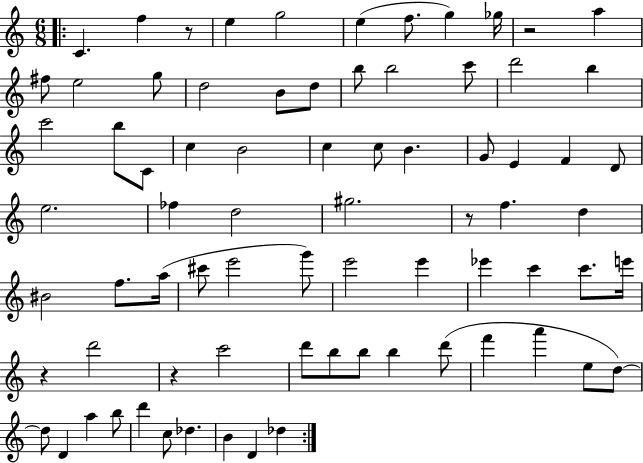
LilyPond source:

{
  \clef treble
  \numericTimeSignature
  \time 6/8
  \key c \major
  \repeat volta 2 { \bar ".|:" c'4. f''4 r8 | e''4 g''2 | e''4( f''8. g''4) ges''16 | r2 a''4 | \break fis''8 e''2 g''8 | d''2 b'8 d''8 | b''8 b''2 c'''8 | d'''2 b''4 | \break c'''2 b''8 c'8 | c''4 b'2 | c''4 c''8 b'4. | g'8 e'4 f'4 d'8 | \break e''2. | fes''4 d''2 | gis''2. | r8 f''4. d''4 | \break bis'2 f''8. a''16( | cis'''8 e'''2 g'''8) | e'''2 e'''4 | ees'''4 c'''4 c'''8. e'''16 | \break r4 d'''2 | r4 c'''2 | d'''8 b''8 b''8 b''4 d'''8( | f'''4 a'''4 e''8 d''8~) | \break d''8 d'4 a''4 b''8 | d'''4 c''8 des''4. | b'4 d'4 des''4 | }
}